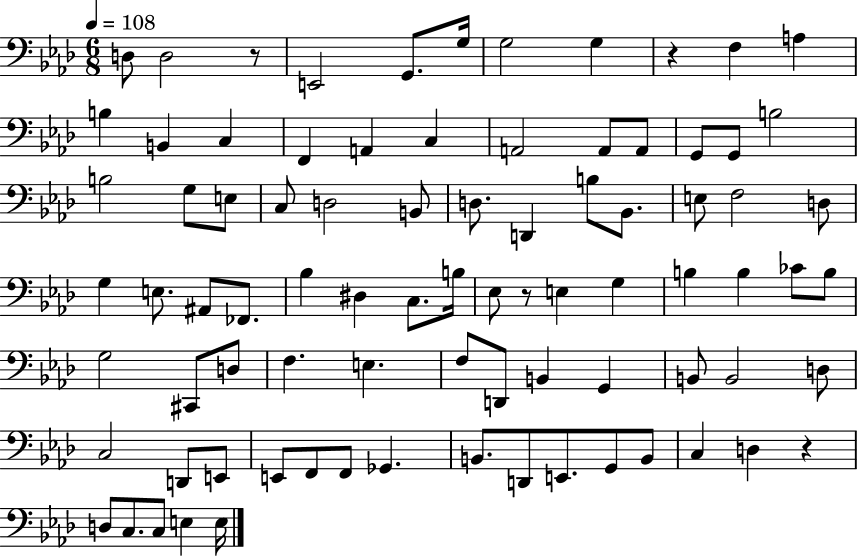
{
  \clef bass
  \numericTimeSignature
  \time 6/8
  \key aes \major
  \tempo 4 = 108
  d8 d2 r8 | e,2 g,8. g16 | g2 g4 | r4 f4 a4 | \break b4 b,4 c4 | f,4 a,4 c4 | a,2 a,8 a,8 | g,8 g,8 b2 | \break b2 g8 e8 | c8 d2 b,8 | d8. d,4 b8 bes,8. | e8 f2 d8 | \break g4 e8. ais,8 fes,8. | bes4 dis4 c8. b16 | ees8 r8 e4 g4 | b4 b4 ces'8 b8 | \break g2 cis,8 d8 | f4. e4. | f8 d,8 b,4 g,4 | b,8 b,2 d8 | \break c2 d,8 e,8 | e,8 f,8 f,8 ges,4. | b,8. d,8 e,8. g,8 b,8 | c4 d4 r4 | \break d8 c8. c8 e4 e16 | \bar "|."
}